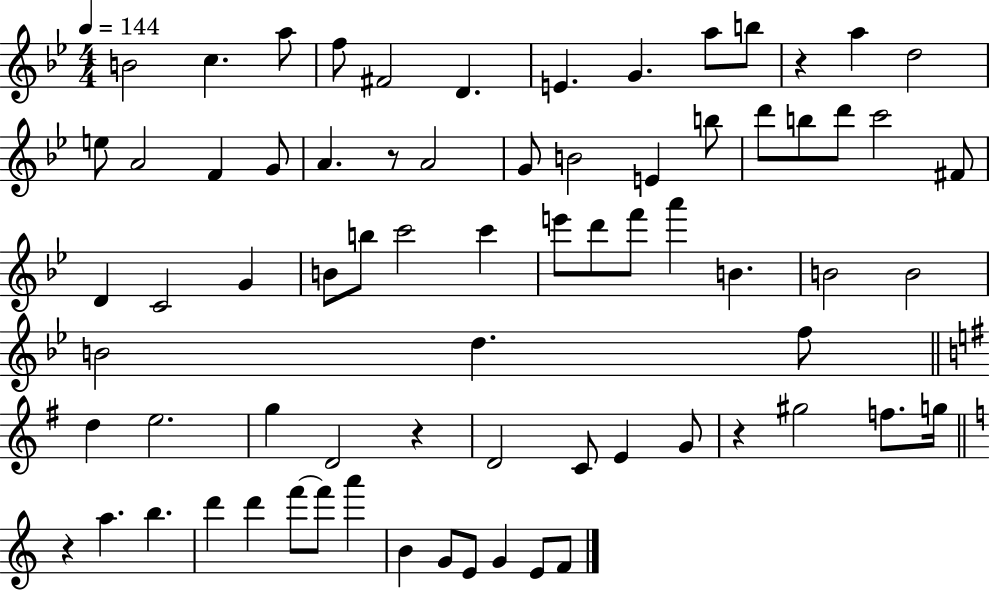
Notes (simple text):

B4/h C5/q. A5/e F5/e F#4/h D4/q. E4/q. G4/q. A5/e B5/e R/q A5/q D5/h E5/e A4/h F4/q G4/e A4/q. R/e A4/h G4/e B4/h E4/q B5/e D6/e B5/e D6/e C6/h F#4/e D4/q C4/h G4/q B4/e B5/e C6/h C6/q E6/e D6/e F6/e A6/q B4/q. B4/h B4/h B4/h D5/q. F5/e D5/q E5/h. G5/q D4/h R/q D4/h C4/e E4/q G4/e R/q G#5/h F5/e. G5/s R/q A5/q. B5/q. D6/q D6/q F6/e F6/e A6/q B4/q G4/e E4/e G4/q E4/e F4/e